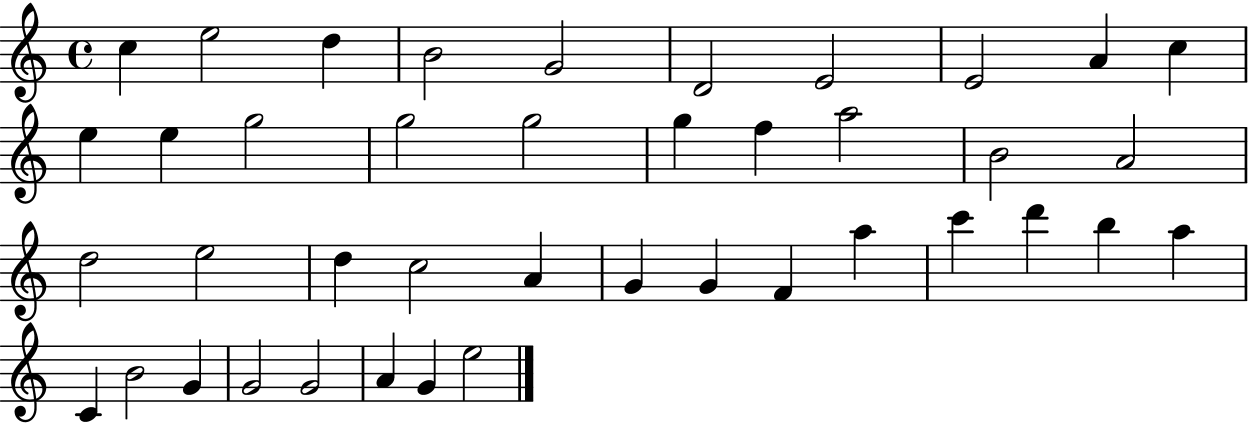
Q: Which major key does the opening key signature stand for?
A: C major